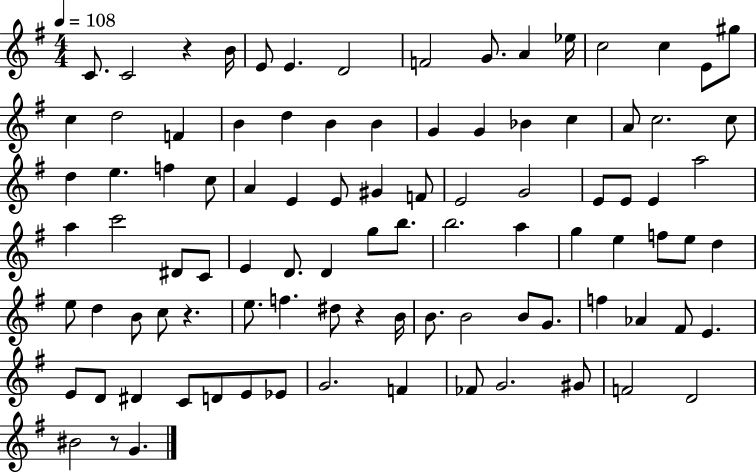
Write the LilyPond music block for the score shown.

{
  \clef treble
  \numericTimeSignature
  \time 4/4
  \key g \major
  \tempo 4 = 108
  c'8. c'2 r4 b'16 | e'8 e'4. d'2 | f'2 g'8. a'4 ees''16 | c''2 c''4 e'8 gis''8 | \break c''4 d''2 f'4 | b'4 d''4 b'4 b'4 | g'4 g'4 bes'4 c''4 | a'8 c''2. c''8 | \break d''4 e''4. f''4 c''8 | a'4 e'4 e'8 gis'4 f'8 | e'2 g'2 | e'8 e'8 e'4 a''2 | \break a''4 c'''2 dis'8 c'8 | e'4 d'8. d'4 g''8 b''8. | b''2. a''4 | g''4 e''4 f''8 e''8 d''4 | \break e''8 d''4 b'8 c''8 r4. | e''8. f''4. dis''8 r4 b'16 | b'8. b'2 b'8 g'8. | f''4 aes'4 fis'8 e'4. | \break e'8 d'8 dis'4 c'8 d'8 e'8 ees'8 | g'2. f'4 | fes'8 g'2. gis'8 | f'2 d'2 | \break bis'2 r8 g'4. | \bar "|."
}